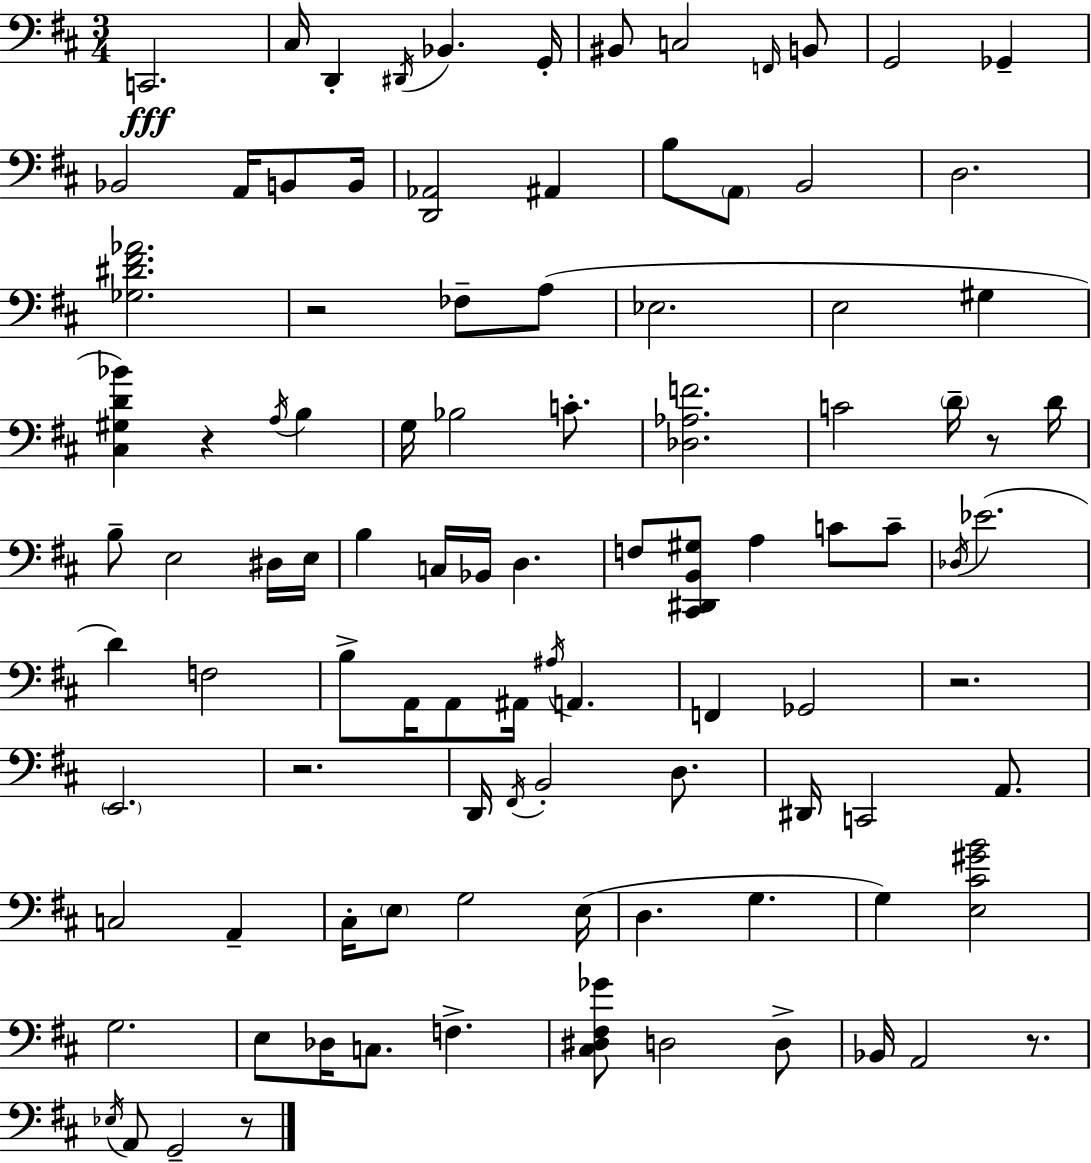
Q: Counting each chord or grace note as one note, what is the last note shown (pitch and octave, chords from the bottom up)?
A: G2